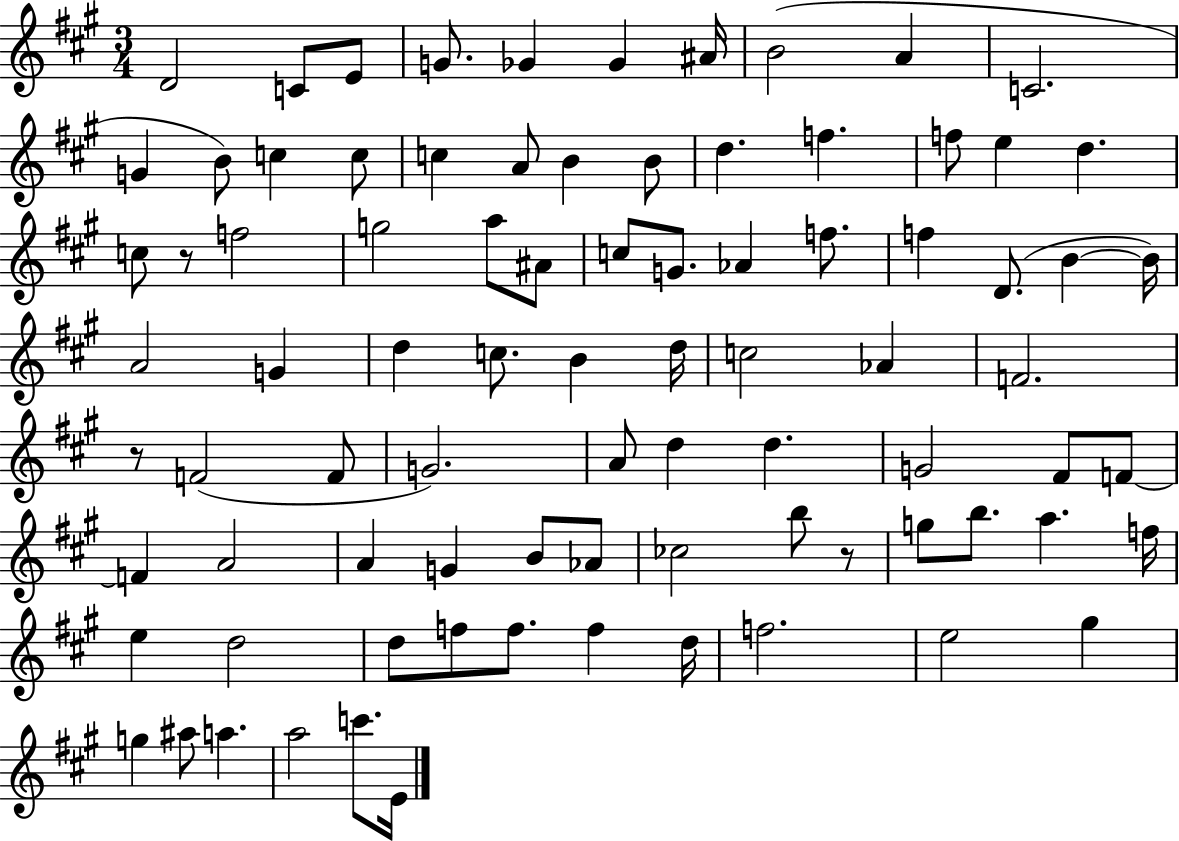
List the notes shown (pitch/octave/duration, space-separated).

D4/h C4/e E4/e G4/e. Gb4/q Gb4/q A#4/s B4/h A4/q C4/h. G4/q B4/e C5/q C5/e C5/q A4/e B4/q B4/e D5/q. F5/q. F5/e E5/q D5/q. C5/e R/e F5/h G5/h A5/e A#4/e C5/e G4/e. Ab4/q F5/e. F5/q D4/e. B4/q B4/s A4/h G4/q D5/q C5/e. B4/q D5/s C5/h Ab4/q F4/h. R/e F4/h F4/e G4/h. A4/e D5/q D5/q. G4/h F#4/e F4/e F4/q A4/h A4/q G4/q B4/e Ab4/e Cb5/h B5/e R/e G5/e B5/e. A5/q. F5/s E5/q D5/h D5/e F5/e F5/e. F5/q D5/s F5/h. E5/h G#5/q G5/q A#5/e A5/q. A5/h C6/e. E4/s